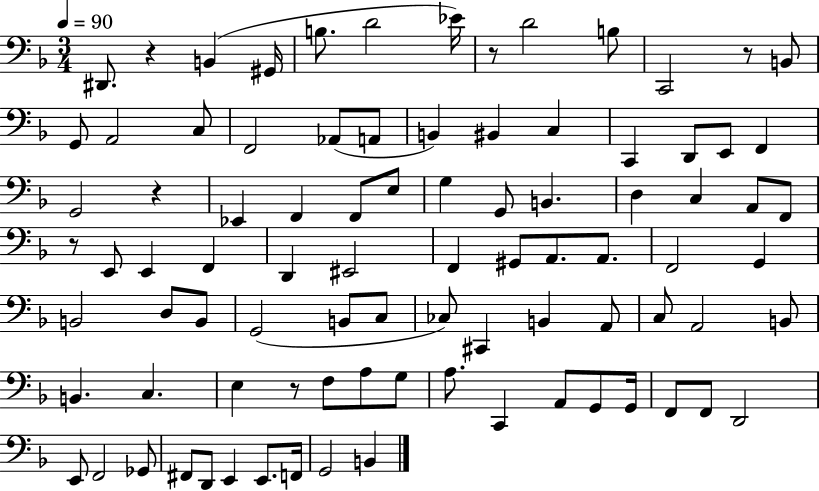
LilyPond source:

{
  \clef bass
  \numericTimeSignature
  \time 3/4
  \key f \major
  \tempo 4 = 90
  dis,8. r4 b,4( gis,16 | b8. d'2 ees'16) | r8 d'2 b8 | c,2 r8 b,8 | \break g,8 a,2 c8 | f,2 aes,8( a,8 | b,4) bis,4 c4 | c,4 d,8 e,8 f,4 | \break g,2 r4 | ees,4 f,4 f,8 e8 | g4 g,8 b,4. | d4 c4 a,8 f,8 | \break r8 e,8 e,4 f,4 | d,4 eis,2 | f,4 gis,8 a,8. a,8. | f,2 g,4 | \break b,2 d8 b,8 | g,2( b,8 c8 | ces8) cis,4 b,4 a,8 | c8 a,2 b,8 | \break b,4. c4. | e4 r8 f8 a8 g8 | a8. c,4 a,8 g,8 g,16 | f,8 f,8 d,2 | \break e,8 f,2 ges,8 | fis,8 d,8 e,4 e,8. f,16 | g,2 b,4 | \bar "|."
}